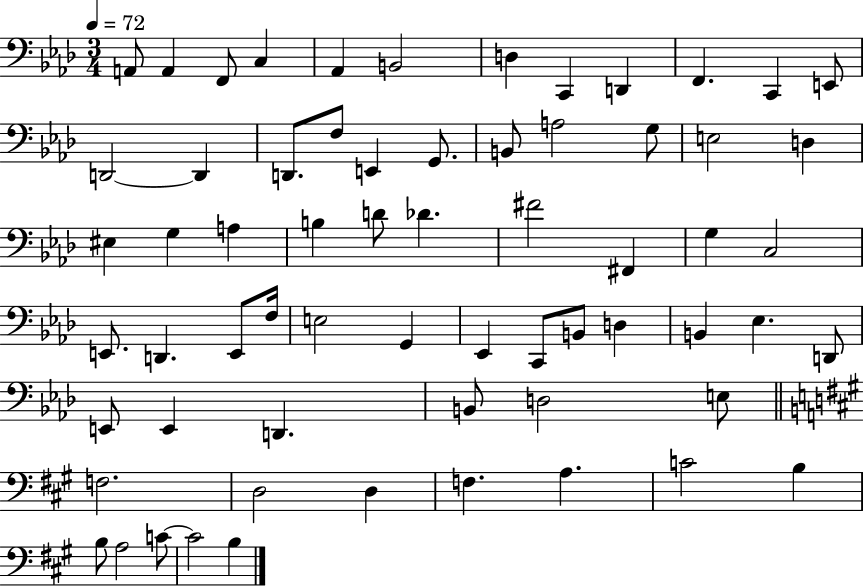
{
  \clef bass
  \numericTimeSignature
  \time 3/4
  \key aes \major
  \tempo 4 = 72
  a,8 a,4 f,8 c4 | aes,4 b,2 | d4 c,4 d,4 | f,4. c,4 e,8 | \break d,2~ d,4 | d,8. f8 e,4 g,8. | b,8 a2 g8 | e2 d4 | \break eis4 g4 a4 | b4 d'8 des'4. | fis'2 fis,4 | g4 c2 | \break e,8. d,4. e,8 f16 | e2 g,4 | ees,4 c,8 b,8 d4 | b,4 ees4. d,8 | \break e,8 e,4 d,4. | b,8 d2 e8 | \bar "||" \break \key a \major f2. | d2 d4 | f4. a4. | c'2 b4 | \break b8 a2 c'8~ | c'2 b4 | \bar "|."
}